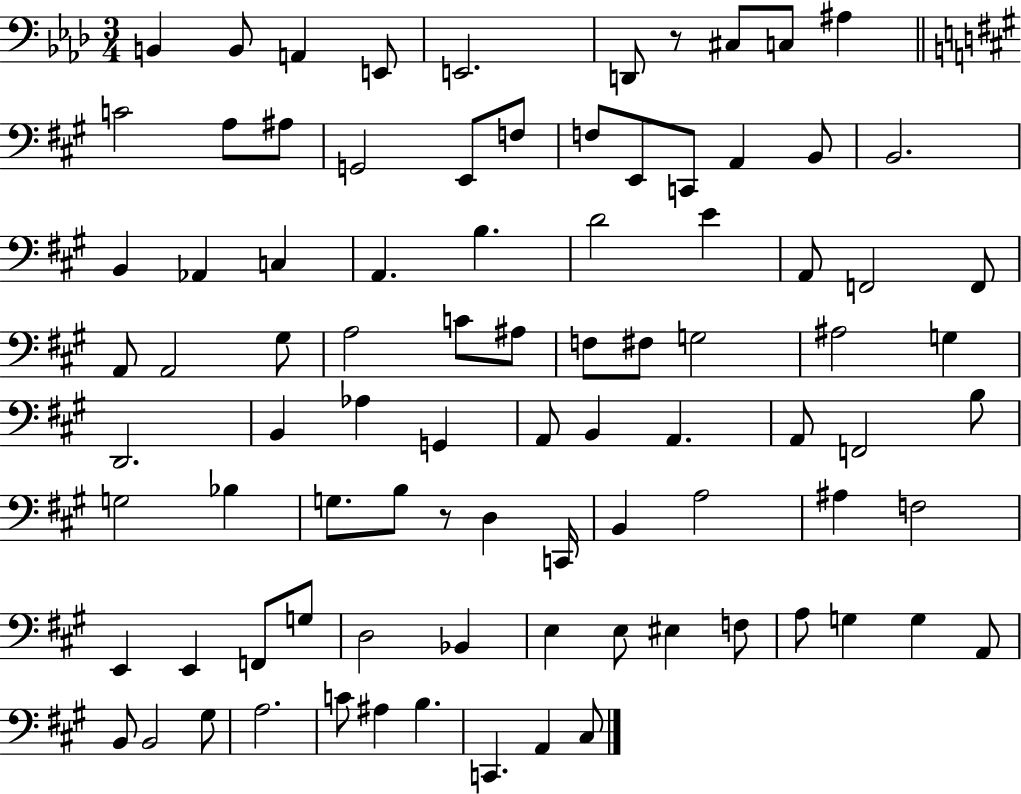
B2/q B2/e A2/q E2/e E2/h. D2/e R/e C#3/e C3/e A#3/q C4/h A3/e A#3/e G2/h E2/e F3/e F3/e E2/e C2/e A2/q B2/e B2/h. B2/q Ab2/q C3/q A2/q. B3/q. D4/h E4/q A2/e F2/h F2/e A2/e A2/h G#3/e A3/h C4/e A#3/e F3/e F#3/e G3/h A#3/h G3/q D2/h. B2/q Ab3/q G2/q A2/e B2/q A2/q. A2/e F2/h B3/e G3/h Bb3/q G3/e. B3/e R/e D3/q C2/s B2/q A3/h A#3/q F3/h E2/q E2/q F2/e G3/e D3/h Bb2/q E3/q E3/e E#3/q F3/e A3/e G3/q G3/q A2/e B2/e B2/h G#3/e A3/h. C4/e A#3/q B3/q. C2/q. A2/q C#3/e